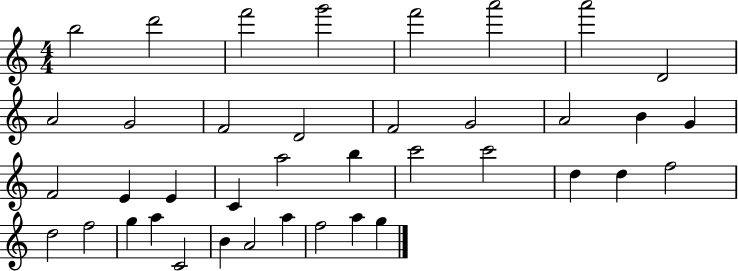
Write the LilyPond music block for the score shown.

{
  \clef treble
  \numericTimeSignature
  \time 4/4
  \key c \major
  b''2 d'''2 | f'''2 g'''2 | f'''2 a'''2 | a'''2 d'2 | \break a'2 g'2 | f'2 d'2 | f'2 g'2 | a'2 b'4 g'4 | \break f'2 e'4 e'4 | c'4 a''2 b''4 | c'''2 c'''2 | d''4 d''4 f''2 | \break d''2 f''2 | g''4 a''4 c'2 | b'4 a'2 a''4 | f''2 a''4 g''4 | \break \bar "|."
}